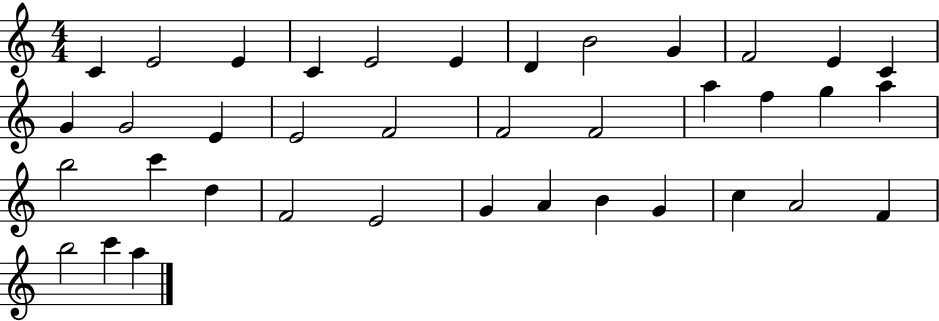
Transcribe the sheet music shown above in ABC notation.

X:1
T:
M:4/4
L:1/8
K:C
C2 E4 E2 | C2 E4 E2 | D2 B4 G2 | F4 E2 C2 |
G2 G4 E2 | E4 F4 | F4 F4 | a2 f2 g2 a2 |
b4 c'2 d2 | F4 E4 | G2 A2 B2 G2 | c2 A4 F2 |
b4 c'2 a2 |]